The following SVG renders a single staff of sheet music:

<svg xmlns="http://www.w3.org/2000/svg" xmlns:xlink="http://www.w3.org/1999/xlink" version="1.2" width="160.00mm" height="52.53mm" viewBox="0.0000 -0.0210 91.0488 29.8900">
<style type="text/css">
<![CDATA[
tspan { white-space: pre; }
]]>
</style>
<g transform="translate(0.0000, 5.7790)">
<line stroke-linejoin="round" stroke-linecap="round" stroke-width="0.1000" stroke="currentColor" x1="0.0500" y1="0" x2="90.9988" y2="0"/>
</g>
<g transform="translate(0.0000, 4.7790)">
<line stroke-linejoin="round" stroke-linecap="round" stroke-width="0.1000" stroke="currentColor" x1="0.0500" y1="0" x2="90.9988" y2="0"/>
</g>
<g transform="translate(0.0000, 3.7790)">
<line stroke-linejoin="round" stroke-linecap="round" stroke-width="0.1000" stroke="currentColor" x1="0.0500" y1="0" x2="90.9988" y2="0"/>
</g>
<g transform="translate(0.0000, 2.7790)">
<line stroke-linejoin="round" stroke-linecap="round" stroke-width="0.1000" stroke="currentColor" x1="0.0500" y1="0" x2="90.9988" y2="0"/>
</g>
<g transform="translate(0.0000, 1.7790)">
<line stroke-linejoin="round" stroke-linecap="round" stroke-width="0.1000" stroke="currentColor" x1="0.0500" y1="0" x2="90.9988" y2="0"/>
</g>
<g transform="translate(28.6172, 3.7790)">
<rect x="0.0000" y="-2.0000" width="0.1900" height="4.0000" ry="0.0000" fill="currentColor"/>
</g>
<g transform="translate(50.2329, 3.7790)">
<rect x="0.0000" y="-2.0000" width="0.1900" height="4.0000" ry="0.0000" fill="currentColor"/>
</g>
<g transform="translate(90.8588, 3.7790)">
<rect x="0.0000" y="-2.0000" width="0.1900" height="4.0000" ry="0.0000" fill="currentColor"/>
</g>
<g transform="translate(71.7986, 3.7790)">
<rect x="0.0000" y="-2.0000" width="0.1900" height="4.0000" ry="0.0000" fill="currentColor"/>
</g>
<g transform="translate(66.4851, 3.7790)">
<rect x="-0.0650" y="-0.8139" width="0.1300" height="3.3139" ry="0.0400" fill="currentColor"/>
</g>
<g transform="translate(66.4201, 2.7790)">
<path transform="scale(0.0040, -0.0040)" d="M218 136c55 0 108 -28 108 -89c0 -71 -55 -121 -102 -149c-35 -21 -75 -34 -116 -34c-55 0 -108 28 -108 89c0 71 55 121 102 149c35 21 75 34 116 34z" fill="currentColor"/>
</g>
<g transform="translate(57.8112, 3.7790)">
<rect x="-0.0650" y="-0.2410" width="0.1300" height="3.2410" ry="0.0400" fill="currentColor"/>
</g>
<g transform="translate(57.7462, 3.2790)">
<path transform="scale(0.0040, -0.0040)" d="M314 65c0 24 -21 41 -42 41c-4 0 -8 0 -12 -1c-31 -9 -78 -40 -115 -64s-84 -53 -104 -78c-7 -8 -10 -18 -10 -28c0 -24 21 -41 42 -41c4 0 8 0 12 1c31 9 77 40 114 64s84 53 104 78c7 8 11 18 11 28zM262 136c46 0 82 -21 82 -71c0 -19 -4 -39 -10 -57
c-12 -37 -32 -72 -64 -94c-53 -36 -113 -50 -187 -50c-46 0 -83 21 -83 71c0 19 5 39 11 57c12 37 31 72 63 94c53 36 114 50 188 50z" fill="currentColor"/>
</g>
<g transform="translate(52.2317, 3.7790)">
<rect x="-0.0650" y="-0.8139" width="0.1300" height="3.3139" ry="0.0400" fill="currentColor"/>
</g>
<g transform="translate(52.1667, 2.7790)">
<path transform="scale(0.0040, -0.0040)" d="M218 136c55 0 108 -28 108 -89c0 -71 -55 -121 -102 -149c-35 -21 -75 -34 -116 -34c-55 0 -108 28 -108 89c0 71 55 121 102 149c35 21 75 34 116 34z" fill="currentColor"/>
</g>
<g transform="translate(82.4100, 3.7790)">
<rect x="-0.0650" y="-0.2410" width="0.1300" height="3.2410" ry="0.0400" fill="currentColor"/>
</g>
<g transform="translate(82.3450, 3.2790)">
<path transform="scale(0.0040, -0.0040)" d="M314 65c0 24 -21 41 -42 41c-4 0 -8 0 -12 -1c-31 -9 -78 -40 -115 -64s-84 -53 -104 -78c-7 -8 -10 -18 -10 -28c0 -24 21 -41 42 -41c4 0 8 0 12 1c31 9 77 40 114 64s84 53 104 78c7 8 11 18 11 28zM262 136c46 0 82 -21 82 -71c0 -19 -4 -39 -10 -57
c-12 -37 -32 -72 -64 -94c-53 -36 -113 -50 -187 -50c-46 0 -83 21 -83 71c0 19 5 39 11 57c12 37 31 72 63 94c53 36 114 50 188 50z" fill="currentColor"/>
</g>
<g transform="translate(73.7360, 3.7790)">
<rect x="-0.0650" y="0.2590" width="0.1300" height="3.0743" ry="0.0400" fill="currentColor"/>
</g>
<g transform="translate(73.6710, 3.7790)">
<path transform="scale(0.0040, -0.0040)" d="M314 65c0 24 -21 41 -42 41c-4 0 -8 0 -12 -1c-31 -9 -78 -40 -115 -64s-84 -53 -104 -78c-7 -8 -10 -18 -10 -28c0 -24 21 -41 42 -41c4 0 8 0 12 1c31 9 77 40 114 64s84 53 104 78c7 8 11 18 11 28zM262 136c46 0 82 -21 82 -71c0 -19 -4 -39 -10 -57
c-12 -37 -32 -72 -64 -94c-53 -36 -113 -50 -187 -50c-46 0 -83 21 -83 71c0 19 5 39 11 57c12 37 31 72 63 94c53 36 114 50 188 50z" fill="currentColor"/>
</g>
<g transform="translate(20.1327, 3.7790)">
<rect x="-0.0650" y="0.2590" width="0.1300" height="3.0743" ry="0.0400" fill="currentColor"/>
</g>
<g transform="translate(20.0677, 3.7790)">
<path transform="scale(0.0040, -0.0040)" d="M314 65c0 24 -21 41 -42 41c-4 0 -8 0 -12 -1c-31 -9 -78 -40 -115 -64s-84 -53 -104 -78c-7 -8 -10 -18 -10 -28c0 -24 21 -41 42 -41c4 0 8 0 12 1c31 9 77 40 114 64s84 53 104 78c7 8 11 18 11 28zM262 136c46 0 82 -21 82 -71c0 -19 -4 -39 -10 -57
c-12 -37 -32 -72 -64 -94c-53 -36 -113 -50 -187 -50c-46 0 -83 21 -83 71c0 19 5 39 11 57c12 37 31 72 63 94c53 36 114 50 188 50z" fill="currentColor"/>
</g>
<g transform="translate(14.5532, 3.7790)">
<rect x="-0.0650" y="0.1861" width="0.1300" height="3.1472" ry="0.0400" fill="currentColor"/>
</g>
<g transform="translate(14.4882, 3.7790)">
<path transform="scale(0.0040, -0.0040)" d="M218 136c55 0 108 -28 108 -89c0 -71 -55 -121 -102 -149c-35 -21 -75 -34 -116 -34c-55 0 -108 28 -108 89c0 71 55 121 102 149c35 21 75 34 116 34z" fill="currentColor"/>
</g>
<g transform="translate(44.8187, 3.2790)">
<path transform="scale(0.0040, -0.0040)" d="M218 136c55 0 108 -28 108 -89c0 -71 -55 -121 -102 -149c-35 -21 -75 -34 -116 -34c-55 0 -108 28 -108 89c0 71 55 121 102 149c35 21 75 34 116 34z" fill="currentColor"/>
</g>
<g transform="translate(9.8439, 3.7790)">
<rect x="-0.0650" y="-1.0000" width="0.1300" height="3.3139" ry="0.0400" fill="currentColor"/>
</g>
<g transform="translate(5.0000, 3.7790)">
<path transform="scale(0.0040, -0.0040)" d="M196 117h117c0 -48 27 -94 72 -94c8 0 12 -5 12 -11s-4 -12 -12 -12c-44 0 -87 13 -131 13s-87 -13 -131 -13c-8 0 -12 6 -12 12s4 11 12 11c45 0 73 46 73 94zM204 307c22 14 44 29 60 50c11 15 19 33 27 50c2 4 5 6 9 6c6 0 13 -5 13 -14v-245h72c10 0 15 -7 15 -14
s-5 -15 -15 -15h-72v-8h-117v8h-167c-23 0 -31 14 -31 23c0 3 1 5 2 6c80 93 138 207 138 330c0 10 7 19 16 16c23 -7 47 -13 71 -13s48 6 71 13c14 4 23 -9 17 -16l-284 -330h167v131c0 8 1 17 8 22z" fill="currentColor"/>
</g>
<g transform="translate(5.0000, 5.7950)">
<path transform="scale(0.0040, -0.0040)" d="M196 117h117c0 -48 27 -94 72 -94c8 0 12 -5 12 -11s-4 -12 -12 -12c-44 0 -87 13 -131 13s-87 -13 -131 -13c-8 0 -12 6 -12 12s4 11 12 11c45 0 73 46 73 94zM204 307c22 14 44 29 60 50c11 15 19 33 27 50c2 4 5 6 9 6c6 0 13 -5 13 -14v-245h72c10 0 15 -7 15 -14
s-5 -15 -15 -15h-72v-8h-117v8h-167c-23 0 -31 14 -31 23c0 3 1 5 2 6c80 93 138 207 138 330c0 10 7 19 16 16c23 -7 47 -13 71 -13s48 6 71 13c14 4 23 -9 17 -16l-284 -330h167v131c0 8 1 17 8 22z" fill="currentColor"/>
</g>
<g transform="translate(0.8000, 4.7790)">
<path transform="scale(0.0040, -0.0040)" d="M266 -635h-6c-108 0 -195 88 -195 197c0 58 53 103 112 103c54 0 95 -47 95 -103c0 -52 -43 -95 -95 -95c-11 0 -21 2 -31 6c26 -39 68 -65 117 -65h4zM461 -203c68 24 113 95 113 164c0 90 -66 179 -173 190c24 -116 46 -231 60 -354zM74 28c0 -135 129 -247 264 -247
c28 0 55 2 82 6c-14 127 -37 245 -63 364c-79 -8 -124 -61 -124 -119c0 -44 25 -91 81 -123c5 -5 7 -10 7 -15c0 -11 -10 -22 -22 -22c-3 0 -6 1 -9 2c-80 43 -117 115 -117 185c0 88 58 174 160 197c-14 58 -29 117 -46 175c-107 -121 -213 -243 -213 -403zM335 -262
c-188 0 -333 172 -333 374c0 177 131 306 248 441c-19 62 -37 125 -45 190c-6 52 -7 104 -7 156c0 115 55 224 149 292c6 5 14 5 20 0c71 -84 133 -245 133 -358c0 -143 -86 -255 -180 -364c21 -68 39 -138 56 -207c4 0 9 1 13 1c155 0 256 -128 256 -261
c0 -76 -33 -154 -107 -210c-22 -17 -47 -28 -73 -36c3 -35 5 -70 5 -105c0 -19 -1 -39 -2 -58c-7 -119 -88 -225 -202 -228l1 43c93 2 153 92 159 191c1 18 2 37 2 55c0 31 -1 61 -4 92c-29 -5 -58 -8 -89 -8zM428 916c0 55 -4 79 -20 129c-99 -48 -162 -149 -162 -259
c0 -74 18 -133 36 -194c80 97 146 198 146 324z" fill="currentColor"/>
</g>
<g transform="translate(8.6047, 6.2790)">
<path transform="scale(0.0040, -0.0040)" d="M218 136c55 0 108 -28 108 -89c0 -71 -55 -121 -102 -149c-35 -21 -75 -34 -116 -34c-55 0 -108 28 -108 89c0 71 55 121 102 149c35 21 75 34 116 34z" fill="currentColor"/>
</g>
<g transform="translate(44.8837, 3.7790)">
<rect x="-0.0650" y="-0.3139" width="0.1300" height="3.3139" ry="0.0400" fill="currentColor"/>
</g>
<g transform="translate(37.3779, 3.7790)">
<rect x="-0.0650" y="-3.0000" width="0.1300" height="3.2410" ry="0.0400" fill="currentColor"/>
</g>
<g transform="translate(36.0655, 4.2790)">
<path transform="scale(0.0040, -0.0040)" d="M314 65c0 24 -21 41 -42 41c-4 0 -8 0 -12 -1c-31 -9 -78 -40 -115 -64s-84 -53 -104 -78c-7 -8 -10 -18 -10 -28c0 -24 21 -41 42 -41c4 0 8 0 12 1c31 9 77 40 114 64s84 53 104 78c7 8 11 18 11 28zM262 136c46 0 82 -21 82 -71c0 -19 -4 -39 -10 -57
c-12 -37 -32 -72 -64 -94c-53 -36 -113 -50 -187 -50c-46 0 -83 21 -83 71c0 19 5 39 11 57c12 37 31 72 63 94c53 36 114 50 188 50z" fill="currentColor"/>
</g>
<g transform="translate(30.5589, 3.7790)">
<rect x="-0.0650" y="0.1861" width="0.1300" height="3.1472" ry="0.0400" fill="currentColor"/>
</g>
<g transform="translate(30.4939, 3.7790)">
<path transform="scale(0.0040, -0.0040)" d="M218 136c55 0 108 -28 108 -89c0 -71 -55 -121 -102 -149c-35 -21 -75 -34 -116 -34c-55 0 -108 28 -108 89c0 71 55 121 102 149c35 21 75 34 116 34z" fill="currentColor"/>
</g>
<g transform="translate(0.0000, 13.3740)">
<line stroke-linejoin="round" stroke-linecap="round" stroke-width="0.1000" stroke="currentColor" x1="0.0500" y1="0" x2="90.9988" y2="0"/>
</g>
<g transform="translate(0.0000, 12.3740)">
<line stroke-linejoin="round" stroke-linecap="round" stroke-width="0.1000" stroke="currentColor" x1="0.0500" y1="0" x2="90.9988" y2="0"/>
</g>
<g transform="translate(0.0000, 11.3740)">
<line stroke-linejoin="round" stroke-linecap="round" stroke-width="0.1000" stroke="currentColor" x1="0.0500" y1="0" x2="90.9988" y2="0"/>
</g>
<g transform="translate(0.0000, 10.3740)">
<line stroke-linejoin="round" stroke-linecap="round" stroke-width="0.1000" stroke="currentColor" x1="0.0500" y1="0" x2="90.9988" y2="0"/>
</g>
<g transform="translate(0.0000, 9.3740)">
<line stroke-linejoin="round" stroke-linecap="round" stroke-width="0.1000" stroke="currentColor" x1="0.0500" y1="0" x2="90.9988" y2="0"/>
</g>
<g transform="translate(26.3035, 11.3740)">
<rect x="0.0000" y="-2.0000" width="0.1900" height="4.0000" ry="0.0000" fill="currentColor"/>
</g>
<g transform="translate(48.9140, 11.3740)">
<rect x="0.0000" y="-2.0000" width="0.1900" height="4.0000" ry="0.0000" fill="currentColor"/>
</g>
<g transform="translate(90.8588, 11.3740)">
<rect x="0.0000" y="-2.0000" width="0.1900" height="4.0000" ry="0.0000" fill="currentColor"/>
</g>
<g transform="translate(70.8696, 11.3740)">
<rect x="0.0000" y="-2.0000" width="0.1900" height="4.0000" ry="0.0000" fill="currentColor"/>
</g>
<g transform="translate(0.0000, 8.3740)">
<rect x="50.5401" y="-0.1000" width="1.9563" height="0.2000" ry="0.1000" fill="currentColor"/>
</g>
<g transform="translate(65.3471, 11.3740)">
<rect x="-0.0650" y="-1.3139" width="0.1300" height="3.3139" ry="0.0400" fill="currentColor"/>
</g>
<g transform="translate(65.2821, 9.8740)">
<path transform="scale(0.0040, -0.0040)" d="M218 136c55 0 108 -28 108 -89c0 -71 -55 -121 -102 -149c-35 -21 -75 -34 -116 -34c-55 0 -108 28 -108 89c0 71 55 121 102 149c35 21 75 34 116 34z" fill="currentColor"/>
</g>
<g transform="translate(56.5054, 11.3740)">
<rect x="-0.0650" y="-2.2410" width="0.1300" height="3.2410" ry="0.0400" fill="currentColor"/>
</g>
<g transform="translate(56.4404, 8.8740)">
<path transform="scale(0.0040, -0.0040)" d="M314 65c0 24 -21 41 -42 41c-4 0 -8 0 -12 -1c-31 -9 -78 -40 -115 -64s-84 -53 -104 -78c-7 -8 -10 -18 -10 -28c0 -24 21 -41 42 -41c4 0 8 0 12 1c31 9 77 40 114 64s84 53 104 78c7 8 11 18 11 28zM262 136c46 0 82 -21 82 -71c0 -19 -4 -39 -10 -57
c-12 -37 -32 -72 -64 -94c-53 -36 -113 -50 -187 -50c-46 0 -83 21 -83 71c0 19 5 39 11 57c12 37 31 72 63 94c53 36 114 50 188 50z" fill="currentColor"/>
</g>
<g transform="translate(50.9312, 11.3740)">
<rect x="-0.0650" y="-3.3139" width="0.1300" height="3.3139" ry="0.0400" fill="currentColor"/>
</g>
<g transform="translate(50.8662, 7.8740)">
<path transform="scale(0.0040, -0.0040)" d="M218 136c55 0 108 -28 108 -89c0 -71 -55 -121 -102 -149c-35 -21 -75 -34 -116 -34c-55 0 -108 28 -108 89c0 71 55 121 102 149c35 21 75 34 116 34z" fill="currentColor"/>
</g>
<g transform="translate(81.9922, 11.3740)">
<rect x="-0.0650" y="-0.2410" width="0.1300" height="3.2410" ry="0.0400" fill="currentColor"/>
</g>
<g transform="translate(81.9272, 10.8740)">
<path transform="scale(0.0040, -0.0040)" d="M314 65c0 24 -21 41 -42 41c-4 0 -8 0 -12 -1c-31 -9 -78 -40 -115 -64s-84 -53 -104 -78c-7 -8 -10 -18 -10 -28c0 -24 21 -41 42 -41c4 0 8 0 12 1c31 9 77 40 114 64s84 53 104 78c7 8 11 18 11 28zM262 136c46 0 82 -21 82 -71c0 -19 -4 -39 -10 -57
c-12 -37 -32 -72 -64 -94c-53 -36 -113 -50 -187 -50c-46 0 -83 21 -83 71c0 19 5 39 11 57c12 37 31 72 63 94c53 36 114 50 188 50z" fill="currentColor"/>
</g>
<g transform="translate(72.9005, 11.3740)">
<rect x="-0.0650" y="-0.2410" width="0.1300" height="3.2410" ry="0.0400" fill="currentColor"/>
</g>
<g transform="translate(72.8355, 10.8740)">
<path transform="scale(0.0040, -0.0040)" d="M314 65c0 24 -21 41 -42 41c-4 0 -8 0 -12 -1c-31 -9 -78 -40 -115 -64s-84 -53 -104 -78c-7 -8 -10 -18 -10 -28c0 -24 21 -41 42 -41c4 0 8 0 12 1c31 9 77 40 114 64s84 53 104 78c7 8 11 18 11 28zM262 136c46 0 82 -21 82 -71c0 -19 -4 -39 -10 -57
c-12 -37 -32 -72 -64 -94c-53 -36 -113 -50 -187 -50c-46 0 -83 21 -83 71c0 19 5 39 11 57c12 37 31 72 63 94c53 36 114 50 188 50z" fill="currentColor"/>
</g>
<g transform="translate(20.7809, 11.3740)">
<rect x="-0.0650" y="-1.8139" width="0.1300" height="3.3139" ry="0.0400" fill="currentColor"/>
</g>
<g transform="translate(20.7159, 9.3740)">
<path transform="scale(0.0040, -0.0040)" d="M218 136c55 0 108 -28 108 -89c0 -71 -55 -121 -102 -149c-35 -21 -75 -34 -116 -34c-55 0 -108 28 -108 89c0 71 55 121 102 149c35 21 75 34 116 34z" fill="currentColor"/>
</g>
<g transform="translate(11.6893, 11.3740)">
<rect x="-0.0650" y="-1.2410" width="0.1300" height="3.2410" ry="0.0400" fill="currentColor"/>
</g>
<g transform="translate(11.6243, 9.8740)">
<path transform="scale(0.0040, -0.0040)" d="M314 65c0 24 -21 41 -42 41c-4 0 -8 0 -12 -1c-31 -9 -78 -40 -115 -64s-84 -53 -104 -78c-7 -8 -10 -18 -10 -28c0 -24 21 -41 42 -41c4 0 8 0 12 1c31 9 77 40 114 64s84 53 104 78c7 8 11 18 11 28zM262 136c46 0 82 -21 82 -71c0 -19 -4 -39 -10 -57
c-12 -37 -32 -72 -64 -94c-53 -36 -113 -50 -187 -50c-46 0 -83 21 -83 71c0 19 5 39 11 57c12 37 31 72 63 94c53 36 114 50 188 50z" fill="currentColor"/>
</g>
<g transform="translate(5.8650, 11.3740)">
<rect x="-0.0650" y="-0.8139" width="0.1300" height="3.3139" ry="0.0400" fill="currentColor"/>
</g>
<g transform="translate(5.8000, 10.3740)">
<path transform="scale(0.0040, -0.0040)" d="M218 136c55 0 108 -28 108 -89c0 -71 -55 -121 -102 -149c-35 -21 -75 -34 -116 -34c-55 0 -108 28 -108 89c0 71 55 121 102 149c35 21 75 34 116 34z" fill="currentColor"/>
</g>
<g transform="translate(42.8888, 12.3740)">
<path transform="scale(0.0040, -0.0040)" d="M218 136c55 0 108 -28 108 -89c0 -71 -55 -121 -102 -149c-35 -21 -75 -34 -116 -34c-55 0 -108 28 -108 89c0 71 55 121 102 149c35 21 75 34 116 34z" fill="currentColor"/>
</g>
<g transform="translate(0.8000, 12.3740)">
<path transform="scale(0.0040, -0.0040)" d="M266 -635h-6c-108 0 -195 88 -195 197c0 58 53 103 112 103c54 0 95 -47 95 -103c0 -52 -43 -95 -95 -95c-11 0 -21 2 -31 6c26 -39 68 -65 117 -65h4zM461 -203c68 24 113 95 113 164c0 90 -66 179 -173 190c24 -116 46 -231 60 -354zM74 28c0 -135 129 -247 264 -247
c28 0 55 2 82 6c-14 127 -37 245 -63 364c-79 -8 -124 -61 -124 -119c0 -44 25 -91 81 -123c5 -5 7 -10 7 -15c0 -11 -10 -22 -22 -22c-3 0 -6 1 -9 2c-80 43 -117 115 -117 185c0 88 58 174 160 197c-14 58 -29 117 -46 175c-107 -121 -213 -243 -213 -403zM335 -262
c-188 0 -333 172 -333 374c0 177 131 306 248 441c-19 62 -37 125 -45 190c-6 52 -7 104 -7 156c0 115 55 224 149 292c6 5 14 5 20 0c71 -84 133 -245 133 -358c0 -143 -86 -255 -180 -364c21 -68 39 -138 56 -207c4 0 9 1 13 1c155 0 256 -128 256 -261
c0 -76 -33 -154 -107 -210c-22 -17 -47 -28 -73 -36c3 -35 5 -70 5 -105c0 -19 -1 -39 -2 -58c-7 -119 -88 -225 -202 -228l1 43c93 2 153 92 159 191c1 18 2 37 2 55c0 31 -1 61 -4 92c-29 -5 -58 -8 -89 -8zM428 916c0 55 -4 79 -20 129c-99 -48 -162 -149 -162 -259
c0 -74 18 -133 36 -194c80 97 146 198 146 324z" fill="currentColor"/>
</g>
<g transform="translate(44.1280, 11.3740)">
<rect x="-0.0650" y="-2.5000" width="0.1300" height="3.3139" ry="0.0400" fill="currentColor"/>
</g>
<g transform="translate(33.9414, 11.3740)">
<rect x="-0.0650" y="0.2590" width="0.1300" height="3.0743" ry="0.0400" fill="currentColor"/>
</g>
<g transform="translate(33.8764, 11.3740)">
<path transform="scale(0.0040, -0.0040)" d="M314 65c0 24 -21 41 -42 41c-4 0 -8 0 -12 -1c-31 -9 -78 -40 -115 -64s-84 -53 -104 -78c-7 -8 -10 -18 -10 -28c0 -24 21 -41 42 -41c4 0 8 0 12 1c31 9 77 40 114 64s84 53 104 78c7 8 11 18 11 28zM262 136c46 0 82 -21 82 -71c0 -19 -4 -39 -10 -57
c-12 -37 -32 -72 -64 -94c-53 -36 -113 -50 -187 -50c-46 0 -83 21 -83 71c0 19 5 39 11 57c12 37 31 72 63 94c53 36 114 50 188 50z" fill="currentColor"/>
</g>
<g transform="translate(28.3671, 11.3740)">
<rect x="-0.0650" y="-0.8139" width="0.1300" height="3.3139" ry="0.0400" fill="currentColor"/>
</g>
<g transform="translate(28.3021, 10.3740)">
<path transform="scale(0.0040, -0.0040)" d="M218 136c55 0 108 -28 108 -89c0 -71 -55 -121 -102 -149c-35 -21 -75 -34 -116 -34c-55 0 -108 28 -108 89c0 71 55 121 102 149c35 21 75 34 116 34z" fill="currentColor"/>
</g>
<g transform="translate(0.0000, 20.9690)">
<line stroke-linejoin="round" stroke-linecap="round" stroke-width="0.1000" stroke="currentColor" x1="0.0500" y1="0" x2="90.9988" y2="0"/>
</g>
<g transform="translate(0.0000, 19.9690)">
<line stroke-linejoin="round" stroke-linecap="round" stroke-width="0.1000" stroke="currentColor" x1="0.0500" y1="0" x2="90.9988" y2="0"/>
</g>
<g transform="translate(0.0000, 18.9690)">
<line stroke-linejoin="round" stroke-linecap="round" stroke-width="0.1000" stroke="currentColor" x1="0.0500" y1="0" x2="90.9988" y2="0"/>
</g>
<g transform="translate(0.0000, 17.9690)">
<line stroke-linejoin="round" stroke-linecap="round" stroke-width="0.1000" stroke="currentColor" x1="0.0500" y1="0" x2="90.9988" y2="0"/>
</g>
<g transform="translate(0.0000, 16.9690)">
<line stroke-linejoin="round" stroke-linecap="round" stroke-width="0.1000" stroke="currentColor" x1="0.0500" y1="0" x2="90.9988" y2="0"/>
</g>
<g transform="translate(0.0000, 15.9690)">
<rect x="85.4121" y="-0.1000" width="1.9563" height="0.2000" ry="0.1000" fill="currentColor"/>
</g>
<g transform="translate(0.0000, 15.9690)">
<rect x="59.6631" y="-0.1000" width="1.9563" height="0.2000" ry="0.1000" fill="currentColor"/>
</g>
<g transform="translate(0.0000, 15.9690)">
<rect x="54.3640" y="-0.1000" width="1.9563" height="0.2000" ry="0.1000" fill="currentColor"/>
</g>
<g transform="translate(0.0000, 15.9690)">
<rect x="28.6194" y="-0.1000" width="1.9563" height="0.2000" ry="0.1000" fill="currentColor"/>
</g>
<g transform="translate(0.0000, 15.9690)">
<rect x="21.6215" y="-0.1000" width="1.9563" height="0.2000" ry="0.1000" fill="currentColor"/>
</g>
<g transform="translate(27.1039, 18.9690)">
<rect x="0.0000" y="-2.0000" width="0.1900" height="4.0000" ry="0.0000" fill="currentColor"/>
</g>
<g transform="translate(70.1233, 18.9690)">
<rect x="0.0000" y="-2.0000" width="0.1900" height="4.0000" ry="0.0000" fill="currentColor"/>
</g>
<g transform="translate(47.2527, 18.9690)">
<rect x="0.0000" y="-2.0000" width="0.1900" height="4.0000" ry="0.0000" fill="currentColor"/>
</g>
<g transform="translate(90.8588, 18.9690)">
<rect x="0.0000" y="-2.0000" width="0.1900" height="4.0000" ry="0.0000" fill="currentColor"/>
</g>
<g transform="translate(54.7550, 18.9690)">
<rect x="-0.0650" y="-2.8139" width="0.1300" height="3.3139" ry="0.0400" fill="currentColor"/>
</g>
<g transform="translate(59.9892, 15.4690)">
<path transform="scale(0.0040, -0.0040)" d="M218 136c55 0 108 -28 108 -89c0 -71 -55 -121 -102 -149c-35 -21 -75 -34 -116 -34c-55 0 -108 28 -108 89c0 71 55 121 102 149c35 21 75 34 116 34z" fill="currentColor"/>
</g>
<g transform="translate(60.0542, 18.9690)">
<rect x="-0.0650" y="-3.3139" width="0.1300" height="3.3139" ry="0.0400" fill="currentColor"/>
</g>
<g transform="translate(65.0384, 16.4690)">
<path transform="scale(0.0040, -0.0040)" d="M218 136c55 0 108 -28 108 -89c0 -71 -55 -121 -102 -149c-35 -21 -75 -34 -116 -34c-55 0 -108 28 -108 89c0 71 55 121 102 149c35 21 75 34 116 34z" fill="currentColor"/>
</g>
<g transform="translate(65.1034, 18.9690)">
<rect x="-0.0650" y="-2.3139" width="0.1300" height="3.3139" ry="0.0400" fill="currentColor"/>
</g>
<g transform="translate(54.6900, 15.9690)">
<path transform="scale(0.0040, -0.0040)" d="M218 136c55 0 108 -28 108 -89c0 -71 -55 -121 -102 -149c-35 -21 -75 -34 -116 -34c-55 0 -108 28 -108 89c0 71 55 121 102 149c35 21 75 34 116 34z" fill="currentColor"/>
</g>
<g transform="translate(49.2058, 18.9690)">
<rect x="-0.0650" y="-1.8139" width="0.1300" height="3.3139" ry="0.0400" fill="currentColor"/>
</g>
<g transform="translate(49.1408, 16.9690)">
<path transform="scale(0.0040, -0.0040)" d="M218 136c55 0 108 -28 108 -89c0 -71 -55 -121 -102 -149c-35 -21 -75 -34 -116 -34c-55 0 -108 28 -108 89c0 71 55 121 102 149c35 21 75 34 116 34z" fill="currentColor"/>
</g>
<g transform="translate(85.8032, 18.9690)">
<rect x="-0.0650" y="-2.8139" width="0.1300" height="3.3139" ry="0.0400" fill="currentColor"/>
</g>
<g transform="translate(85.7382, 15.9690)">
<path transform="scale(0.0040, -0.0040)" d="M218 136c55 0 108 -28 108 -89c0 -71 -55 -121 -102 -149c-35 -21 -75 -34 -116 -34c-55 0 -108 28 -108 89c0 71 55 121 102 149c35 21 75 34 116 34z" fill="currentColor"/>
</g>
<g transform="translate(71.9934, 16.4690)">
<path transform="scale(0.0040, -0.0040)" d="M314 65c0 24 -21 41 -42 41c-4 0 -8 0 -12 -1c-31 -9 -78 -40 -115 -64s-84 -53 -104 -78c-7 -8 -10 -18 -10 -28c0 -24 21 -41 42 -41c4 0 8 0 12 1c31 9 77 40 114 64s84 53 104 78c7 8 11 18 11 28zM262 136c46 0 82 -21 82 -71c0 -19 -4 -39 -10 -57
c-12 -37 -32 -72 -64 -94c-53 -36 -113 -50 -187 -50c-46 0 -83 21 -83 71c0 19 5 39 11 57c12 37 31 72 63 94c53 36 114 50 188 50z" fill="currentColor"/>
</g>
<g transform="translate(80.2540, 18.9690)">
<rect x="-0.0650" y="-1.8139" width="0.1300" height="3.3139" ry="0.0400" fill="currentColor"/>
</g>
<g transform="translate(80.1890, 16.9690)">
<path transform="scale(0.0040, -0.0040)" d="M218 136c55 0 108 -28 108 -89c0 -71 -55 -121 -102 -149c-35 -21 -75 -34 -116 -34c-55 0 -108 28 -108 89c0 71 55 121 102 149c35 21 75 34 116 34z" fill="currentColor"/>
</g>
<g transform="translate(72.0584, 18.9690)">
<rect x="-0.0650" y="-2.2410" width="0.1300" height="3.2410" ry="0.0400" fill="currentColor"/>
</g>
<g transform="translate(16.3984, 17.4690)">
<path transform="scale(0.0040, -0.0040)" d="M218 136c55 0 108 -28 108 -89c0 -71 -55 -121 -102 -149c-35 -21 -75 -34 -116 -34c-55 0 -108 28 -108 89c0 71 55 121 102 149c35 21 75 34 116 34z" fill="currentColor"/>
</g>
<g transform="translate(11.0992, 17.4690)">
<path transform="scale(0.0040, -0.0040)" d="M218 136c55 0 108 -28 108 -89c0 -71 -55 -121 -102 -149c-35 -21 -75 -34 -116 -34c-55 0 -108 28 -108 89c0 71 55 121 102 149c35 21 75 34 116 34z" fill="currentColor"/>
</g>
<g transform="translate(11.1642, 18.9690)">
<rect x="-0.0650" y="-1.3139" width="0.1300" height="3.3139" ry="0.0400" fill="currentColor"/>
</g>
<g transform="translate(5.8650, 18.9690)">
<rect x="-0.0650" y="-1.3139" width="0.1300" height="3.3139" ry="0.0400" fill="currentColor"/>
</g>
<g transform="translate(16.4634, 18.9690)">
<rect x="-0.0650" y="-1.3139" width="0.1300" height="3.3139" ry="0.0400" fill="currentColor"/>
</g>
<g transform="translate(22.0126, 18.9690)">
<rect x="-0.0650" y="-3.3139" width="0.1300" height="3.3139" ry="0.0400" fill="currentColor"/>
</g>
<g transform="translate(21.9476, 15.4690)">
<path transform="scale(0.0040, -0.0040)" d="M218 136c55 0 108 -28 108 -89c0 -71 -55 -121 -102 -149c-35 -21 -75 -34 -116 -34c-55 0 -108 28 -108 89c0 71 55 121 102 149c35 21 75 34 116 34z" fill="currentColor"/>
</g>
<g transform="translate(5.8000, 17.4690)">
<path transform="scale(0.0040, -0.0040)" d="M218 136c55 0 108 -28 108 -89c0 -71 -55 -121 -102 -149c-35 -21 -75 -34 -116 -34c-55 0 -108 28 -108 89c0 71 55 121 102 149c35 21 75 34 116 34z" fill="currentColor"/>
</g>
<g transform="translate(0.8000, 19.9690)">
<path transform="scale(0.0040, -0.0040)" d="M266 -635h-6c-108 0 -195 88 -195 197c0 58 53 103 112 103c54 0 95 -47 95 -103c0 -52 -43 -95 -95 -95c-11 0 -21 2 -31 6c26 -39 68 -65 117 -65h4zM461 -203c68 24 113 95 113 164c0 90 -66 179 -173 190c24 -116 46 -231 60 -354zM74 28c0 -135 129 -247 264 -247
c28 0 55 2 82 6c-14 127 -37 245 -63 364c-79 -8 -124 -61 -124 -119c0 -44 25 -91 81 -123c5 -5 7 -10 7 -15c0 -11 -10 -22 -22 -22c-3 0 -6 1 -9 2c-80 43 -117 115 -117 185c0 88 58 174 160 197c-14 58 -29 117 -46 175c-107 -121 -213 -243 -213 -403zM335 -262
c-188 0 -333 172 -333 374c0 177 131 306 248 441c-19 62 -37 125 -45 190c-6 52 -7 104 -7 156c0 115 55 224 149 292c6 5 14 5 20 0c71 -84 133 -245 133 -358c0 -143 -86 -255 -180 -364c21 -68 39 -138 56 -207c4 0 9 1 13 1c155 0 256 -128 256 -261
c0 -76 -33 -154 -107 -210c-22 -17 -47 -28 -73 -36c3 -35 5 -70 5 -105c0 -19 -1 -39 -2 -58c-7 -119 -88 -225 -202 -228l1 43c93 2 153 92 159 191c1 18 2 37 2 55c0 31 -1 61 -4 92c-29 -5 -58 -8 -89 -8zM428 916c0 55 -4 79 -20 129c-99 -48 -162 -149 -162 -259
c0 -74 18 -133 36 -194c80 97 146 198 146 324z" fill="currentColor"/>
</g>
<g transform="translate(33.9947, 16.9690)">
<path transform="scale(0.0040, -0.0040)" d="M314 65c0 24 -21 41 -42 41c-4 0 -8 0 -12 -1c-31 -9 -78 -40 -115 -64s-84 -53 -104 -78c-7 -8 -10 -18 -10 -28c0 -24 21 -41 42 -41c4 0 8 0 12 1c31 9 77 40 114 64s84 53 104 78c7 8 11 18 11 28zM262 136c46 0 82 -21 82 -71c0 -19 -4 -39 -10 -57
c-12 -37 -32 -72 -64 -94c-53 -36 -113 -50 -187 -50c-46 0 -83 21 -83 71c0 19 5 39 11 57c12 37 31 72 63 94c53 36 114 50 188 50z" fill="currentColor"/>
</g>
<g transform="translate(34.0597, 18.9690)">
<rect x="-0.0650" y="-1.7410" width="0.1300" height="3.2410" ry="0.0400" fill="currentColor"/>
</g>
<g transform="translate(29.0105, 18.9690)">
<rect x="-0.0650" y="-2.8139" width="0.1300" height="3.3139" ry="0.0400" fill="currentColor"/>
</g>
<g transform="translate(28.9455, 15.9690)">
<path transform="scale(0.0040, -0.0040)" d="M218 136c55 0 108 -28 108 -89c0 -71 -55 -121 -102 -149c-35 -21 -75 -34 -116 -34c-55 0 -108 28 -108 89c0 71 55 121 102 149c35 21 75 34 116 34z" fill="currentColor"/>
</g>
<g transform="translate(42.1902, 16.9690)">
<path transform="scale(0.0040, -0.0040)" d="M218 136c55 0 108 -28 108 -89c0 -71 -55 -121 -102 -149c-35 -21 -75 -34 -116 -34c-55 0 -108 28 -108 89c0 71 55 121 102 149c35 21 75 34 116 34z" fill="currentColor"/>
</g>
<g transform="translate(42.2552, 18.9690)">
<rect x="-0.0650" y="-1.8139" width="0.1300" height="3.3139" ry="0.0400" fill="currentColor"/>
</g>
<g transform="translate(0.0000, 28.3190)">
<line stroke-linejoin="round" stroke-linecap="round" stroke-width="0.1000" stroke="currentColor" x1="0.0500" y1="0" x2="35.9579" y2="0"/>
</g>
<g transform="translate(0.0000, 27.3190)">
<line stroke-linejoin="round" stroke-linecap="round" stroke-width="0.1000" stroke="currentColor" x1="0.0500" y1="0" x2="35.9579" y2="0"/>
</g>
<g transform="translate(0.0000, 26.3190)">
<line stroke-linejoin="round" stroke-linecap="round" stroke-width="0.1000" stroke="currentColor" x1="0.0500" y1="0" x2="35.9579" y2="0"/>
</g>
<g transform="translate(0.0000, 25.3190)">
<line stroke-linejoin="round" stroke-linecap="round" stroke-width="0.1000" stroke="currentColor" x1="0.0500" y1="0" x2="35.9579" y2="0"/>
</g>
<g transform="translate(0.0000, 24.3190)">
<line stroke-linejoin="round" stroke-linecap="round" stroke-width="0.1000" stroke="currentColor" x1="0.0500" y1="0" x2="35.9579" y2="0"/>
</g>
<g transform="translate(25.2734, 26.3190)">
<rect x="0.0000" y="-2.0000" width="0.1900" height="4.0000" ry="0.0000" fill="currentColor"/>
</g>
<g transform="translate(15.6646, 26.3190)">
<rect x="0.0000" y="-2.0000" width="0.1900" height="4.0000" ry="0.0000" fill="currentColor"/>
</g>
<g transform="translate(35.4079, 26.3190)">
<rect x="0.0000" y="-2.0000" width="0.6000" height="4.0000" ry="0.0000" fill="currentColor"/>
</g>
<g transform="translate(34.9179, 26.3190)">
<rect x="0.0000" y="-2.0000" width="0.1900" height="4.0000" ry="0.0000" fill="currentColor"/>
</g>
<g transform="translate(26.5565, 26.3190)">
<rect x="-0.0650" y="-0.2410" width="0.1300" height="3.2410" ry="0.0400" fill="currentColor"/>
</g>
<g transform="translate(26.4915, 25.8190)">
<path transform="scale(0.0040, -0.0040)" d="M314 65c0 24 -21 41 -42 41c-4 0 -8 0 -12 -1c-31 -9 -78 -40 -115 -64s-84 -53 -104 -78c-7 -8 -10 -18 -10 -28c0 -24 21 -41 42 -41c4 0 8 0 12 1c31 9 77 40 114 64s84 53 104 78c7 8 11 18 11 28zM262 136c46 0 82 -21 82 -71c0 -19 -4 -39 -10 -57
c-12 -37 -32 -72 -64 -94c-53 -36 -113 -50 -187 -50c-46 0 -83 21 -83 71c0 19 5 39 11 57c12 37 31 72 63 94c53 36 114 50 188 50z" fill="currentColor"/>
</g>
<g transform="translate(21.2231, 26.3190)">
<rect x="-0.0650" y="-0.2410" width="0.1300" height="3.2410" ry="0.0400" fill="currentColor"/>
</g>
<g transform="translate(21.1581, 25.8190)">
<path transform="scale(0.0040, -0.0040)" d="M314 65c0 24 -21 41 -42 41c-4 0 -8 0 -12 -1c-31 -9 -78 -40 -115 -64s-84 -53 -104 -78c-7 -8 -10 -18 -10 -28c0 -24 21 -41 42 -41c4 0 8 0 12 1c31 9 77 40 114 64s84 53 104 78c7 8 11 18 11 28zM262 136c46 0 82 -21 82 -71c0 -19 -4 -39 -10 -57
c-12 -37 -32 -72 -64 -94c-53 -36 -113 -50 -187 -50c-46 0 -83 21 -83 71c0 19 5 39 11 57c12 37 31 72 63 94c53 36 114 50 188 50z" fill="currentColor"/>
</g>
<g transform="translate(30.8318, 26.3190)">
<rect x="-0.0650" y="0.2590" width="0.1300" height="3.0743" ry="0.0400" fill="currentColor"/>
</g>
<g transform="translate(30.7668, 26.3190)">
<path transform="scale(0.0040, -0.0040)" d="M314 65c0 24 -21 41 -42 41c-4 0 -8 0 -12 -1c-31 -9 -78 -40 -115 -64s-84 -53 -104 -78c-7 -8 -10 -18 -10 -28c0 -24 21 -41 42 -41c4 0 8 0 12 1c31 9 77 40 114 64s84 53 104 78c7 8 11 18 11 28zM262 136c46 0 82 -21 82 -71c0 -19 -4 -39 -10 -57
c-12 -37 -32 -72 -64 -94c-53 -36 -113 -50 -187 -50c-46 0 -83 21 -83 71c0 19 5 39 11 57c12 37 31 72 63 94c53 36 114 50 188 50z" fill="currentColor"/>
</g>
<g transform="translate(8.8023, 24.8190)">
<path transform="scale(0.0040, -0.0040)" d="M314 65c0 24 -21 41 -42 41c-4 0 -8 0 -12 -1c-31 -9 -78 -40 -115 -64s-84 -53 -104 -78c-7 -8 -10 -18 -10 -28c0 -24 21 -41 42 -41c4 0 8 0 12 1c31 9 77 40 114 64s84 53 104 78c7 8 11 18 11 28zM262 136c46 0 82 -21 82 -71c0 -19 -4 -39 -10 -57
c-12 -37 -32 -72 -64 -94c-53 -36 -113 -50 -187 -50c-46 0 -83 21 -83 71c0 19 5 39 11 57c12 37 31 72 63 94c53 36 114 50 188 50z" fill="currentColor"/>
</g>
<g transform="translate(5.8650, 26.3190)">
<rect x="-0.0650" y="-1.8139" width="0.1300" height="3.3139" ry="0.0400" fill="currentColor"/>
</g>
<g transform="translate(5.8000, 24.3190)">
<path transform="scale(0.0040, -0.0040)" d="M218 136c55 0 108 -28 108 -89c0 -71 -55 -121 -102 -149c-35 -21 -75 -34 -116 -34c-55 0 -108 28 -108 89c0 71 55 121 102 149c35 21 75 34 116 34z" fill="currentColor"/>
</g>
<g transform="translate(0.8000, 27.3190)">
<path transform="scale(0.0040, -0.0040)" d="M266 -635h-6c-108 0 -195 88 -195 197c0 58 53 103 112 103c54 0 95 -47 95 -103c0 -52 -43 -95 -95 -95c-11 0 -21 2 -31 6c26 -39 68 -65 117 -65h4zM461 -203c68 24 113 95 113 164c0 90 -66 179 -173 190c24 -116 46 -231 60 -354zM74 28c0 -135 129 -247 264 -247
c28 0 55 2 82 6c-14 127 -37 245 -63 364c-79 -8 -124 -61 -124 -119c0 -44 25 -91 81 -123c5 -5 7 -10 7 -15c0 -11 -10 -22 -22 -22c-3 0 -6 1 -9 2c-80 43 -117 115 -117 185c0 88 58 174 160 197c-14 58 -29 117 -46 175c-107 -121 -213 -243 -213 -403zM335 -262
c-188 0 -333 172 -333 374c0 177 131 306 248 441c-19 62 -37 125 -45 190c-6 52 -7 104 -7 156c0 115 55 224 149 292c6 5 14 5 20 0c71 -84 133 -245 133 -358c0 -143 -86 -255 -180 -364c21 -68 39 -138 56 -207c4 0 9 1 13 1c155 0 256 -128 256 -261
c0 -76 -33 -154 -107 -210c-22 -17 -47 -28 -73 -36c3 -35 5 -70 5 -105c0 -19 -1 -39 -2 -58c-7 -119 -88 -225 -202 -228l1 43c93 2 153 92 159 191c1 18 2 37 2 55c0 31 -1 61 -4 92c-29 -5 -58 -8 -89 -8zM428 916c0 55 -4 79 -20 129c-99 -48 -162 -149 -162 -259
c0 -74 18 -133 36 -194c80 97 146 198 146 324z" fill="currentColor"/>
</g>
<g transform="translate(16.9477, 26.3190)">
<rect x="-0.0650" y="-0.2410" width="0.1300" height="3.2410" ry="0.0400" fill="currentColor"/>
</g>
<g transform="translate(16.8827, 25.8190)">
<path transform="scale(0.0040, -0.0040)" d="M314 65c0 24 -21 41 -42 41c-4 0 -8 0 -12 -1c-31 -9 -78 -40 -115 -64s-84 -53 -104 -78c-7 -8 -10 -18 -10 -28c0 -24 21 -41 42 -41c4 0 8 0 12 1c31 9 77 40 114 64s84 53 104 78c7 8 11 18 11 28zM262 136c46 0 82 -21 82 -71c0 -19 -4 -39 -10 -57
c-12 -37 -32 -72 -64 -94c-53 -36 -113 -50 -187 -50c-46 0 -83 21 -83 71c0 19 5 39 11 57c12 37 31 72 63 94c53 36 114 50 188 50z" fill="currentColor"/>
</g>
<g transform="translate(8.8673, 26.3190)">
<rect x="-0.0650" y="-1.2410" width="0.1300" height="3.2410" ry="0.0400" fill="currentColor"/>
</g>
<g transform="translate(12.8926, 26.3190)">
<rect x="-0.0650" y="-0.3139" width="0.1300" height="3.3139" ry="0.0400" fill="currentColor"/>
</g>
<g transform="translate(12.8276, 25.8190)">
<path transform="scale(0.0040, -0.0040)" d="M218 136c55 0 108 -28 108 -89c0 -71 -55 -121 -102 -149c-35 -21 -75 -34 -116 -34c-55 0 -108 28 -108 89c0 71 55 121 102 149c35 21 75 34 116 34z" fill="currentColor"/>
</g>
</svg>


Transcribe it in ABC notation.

X:1
T:
M:4/4
L:1/8
K:C
D2 B2 B4 | B2 A4 c2 | d2 c4 d2 | B4 c4 |
d2 e4 f2 | d2 B4 G2 | b2 g4 e2 | c4 c4 |
e2 e2 e2 b2 | a2 f4 f2 | f2 a2 b2 g2 | g4 f2 a2 |
f2 e4 c2 | c4 c4 | c4 B4 |]